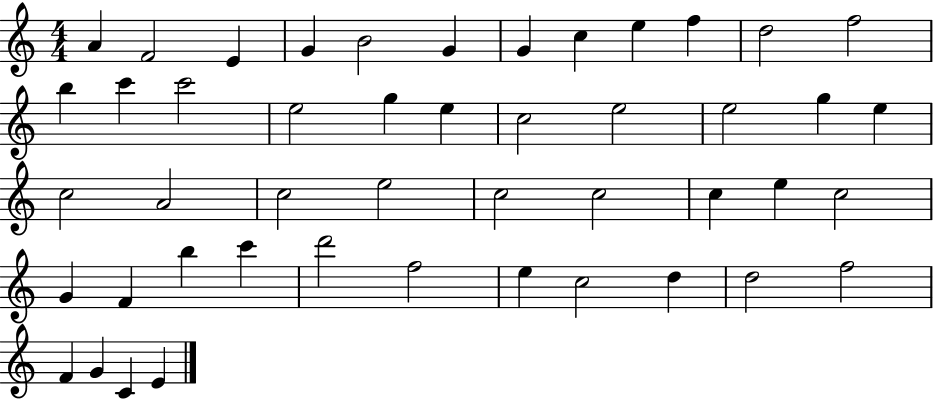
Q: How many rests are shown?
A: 0